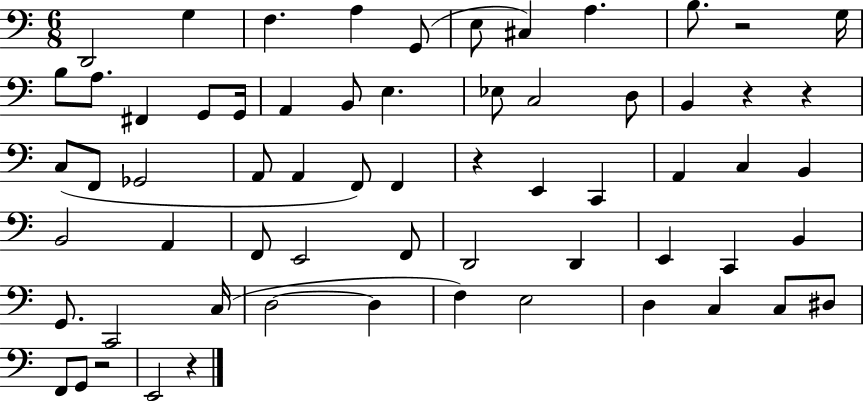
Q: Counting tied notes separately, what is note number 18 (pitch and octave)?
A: E3